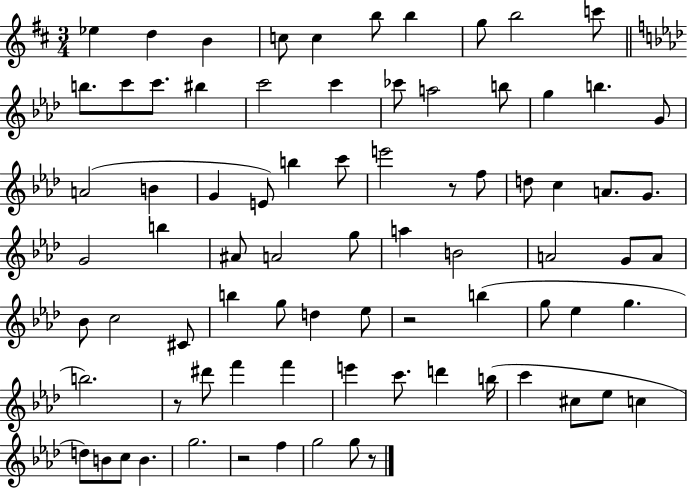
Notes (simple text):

Eb5/q D5/q B4/q C5/e C5/q B5/e B5/q G5/e B5/h C6/e B5/e. C6/e C6/e. B#5/q C6/h C6/q Cb6/e A5/h B5/e G5/q B5/q. G4/e A4/h B4/q G4/q E4/e B5/q C6/e E6/h R/e F5/e D5/e C5/q A4/e. G4/e. G4/h B5/q A#4/e A4/h G5/e A5/q B4/h A4/h G4/e A4/e Bb4/e C5/h C#4/e B5/q G5/e D5/q Eb5/e R/h B5/q G5/e Eb5/q G5/q. B5/h. R/e D#6/e F6/q F6/q E6/q C6/e. D6/q B5/s C6/q C#5/e Eb5/e C5/q D5/e B4/e C5/e B4/q. G5/h. R/h F5/q G5/h G5/e R/e